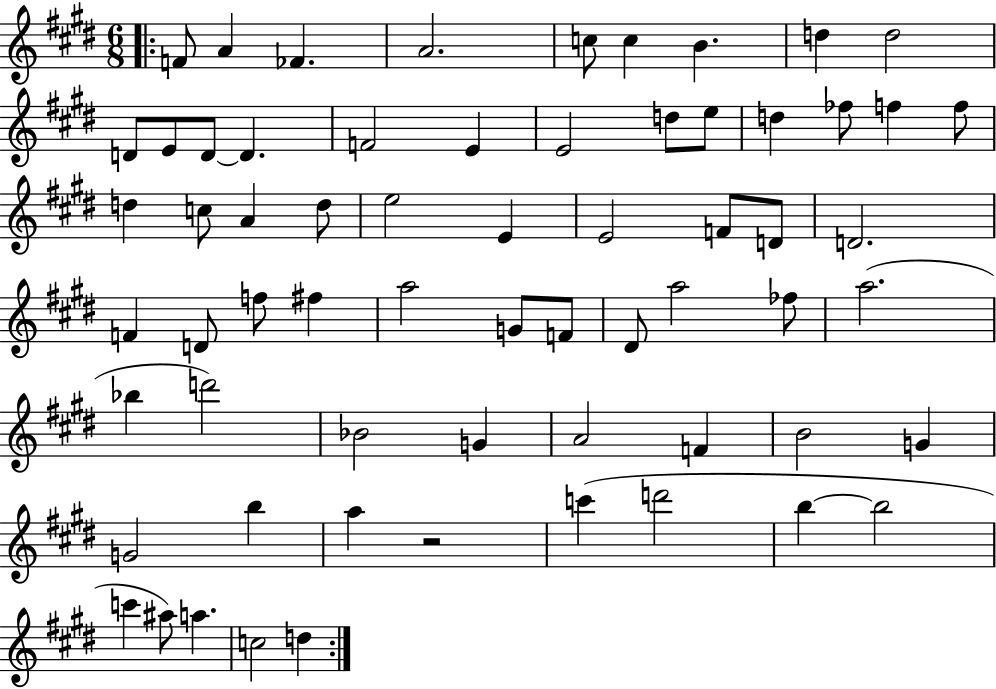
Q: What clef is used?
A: treble